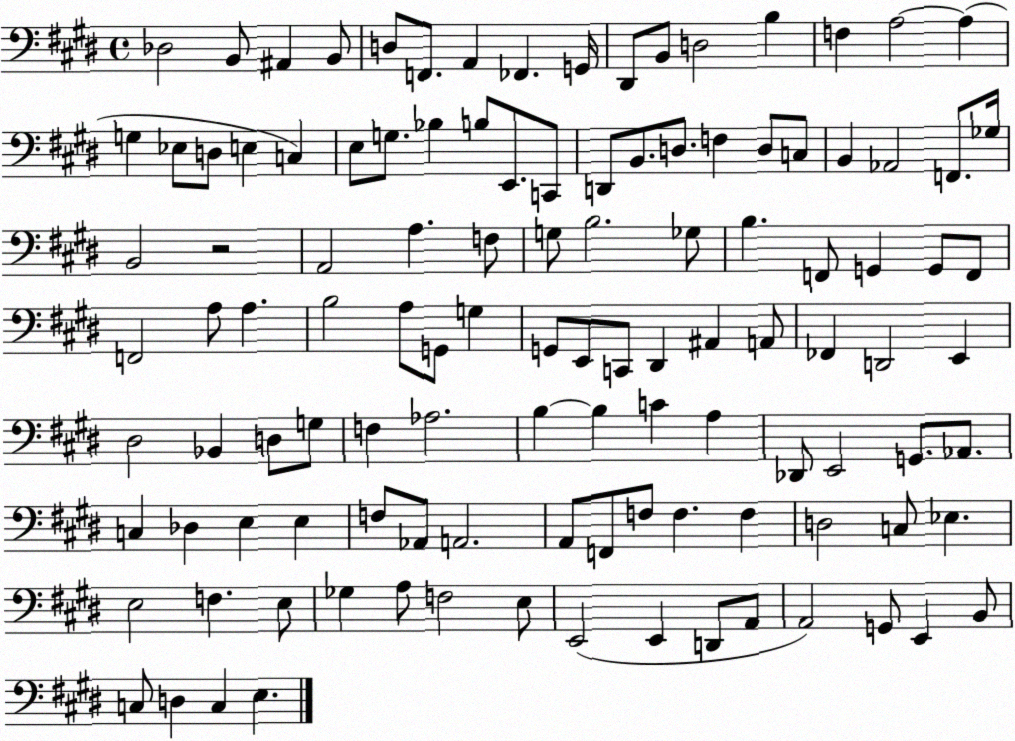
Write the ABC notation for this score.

X:1
T:
M:C
L:1/8
K:E clef=bass
_D,4 B,, ^A,,2 B,, | =D, =F,,3/2 A,,2 _F,,3 =G,,/2 | D,, B,, =D,4 B,2 | =F,2 A,4- (A,2 |
=G,2 _E, =D, =E,2 =C,2) | E, =G,3/2 _B,2 =B, E,,3/2 =C,, | =D,, B,,3/2 =D,3/2 =F,2 =D, =C, | B,,2 _A,,4 =F,,3/2 _G,/2 |
B,,4 z4 | A,,4 A,3 =F, | =G, B,6 _G, | B,3 =F,, =G,,2 =G,, =F,, |
=F,,4 A, A,3 | B,4 A, =G,, =G,2 | =G,, E,, =C,, D,,2 ^A,,2 =A,, | _F,,2 =D,,4 E,,2 |
D,4 _B,,2 =D, =G, | =F,2 _A,6 | B,2- B,2 =C2 A,2 | _D,, E,,4 =G,,3/2 _A,,3/2 |
=C,2 _D,2 E,2 E,2 | =F, _A,, =A,,6 | A,, =F,, =F, =F,3 =F,2 | =D,4 =C, _E,3 |
E,4 =F,3 E, | _G,2 A, =F,4 E, | (E,,4 E,,2 =D,, A,, | A,,4) =G,, E,,2 B,, |
=C, =D,2 =C,2 E,3 |]